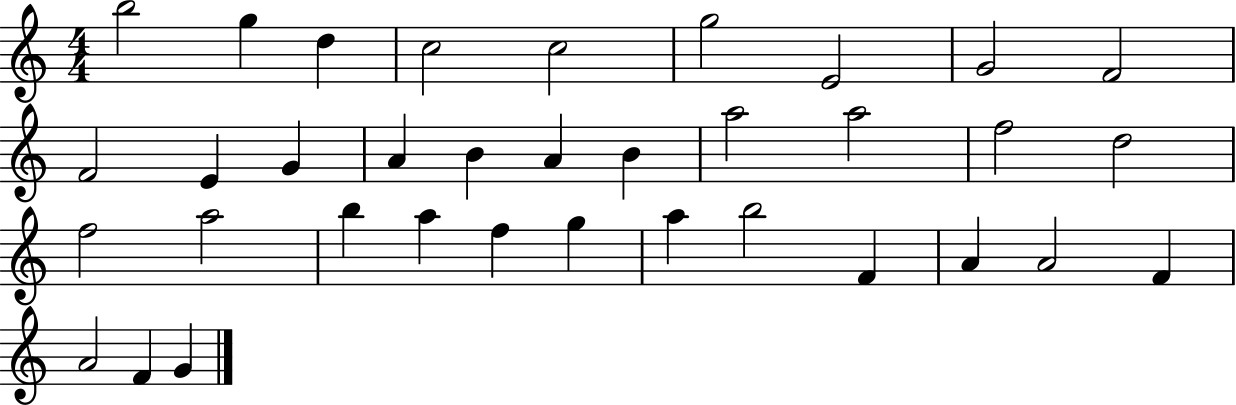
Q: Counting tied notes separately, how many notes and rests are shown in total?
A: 35